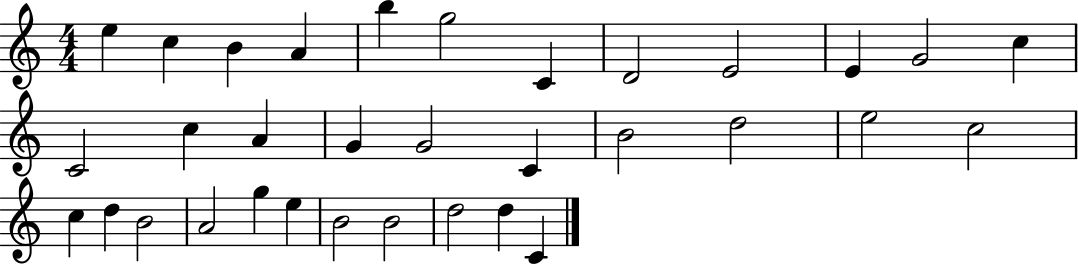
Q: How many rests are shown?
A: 0